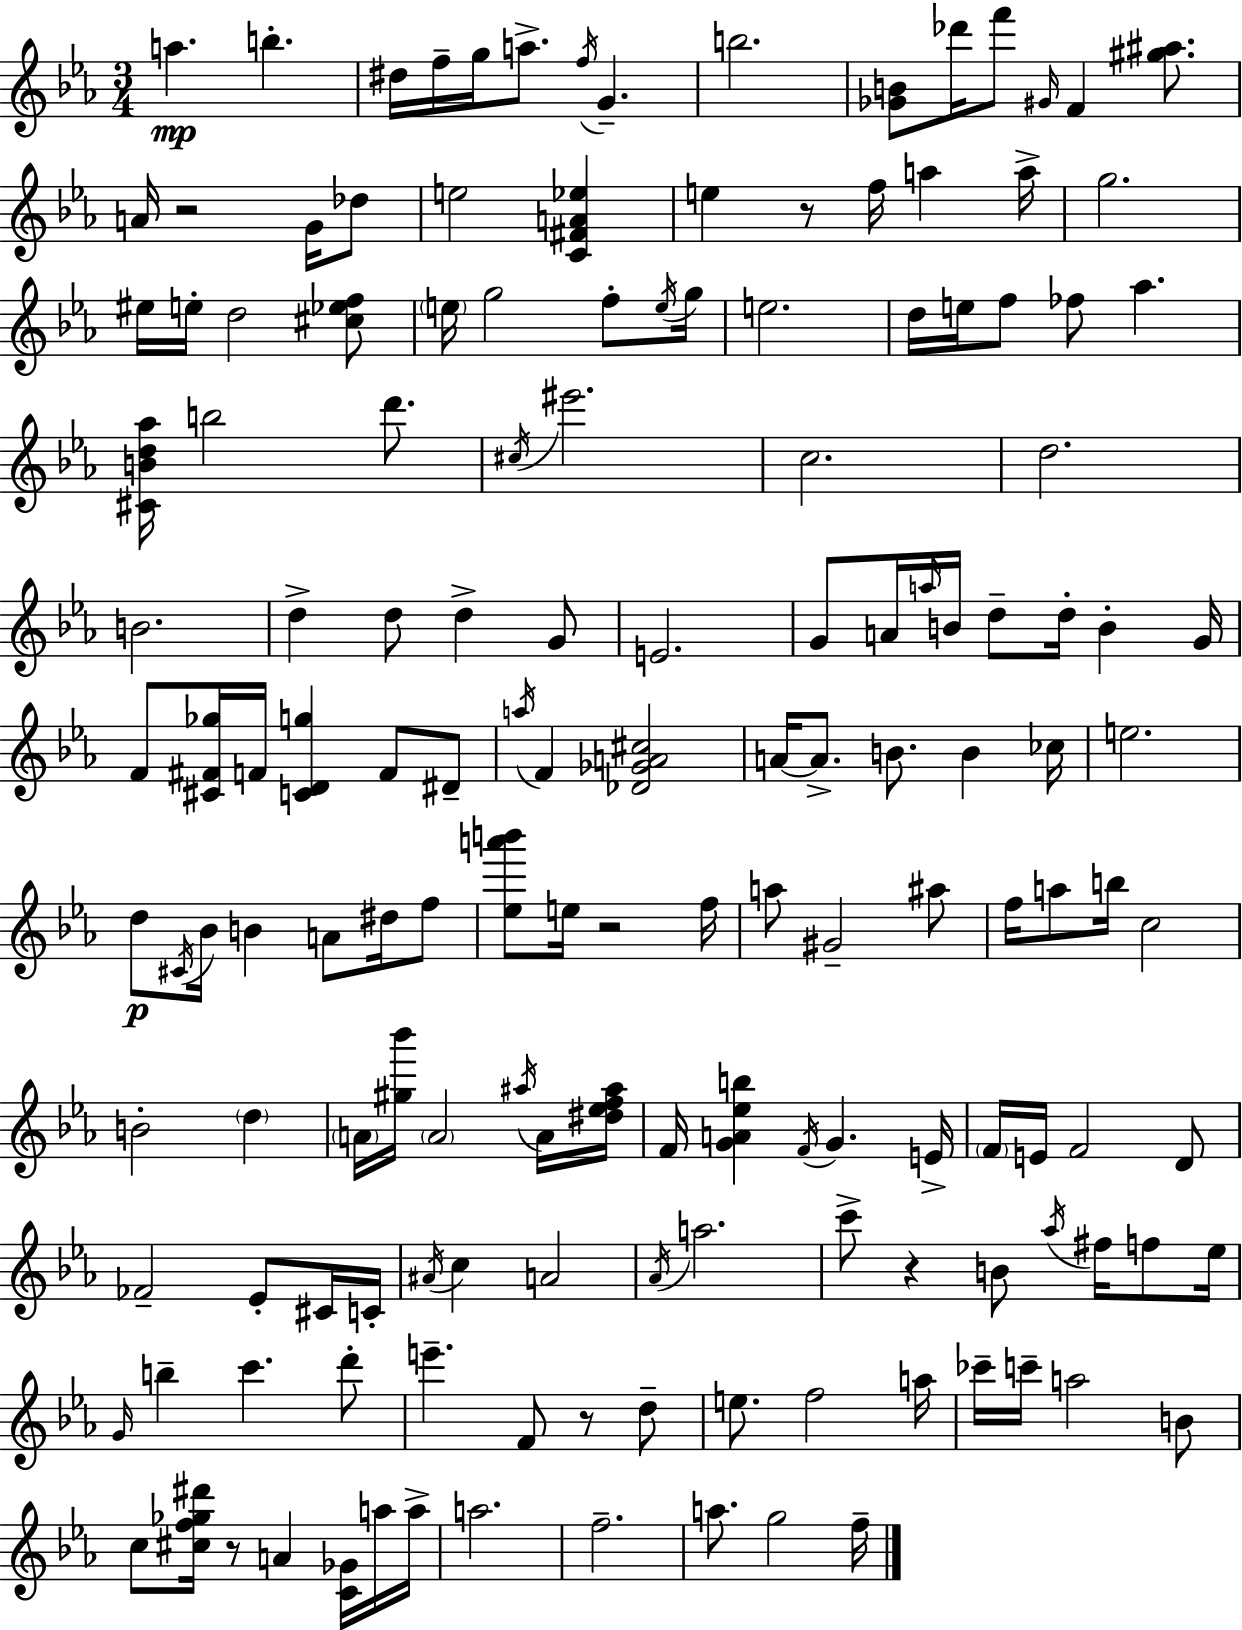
A5/q. B5/q. D#5/s F5/s G5/s A5/e. {F5/s} G4/q. B5/h. [Gb4,B4]/e Db6/s F6/e {G#4/s} F4/q [G#5,A#5]/e. A4/s R/h G4/s Db5/e E5/h [C4,F#4,A4,Eb5]/q E5/q R/e F5/s A5/q A5/s G5/h. E#5/s E5/s D5/h [C#5,Eb5,F5]/e E5/s G5/h F5/e {E5/s} G5/s E5/h. D5/s E5/s F5/e Fb5/e Ab5/q. [C#4,B4,D5,Ab5]/s B5/h D6/e. {C#5/s} E#6/h. C5/h. D5/h. B4/h. D5/q D5/e D5/q G4/e E4/h. G4/e A4/s {A5/s} B4/s D5/e D5/s B4/q G4/s F4/e [C#4,F#4,Gb5]/s F4/s [C4,D4,G5]/q F4/e D#4/e {A5/s} F4/q [Db4,Gb4,A4,C#5]/h A4/s A4/e. B4/e. B4/q Cb5/s E5/h. D5/e {C#4/s} Bb4/s B4/q A4/e D#5/s F5/e [Eb5,A6,B6]/e E5/s R/h F5/s A5/e G#4/h A#5/e F5/s A5/e B5/s C5/h B4/h D5/q A4/s [G#5,Bb6]/s A4/h {A#5/s} A4/s [D#5,Eb5,F5,A#5]/s F4/s [G4,A4,Eb5,B5]/q {F4/s} G4/q. E4/s F4/s E4/s F4/h D4/e Fb4/h Eb4/e C#4/s C4/s {A#4/s} C5/q A4/h {Ab4/s} A5/h. C6/e R/q B4/e {Ab5/s} F#5/s F5/e Eb5/s {G4/s} B5/q C6/q. D6/e E6/q. F4/e R/e D5/e E5/e. F5/h A5/s Cb6/s C6/s A5/h B4/e C5/e [C#5,F5,Gb5,D#6]/s R/e A4/q [C4,Gb4]/s A5/s A5/s A5/h. F5/h. A5/e. G5/h F5/s